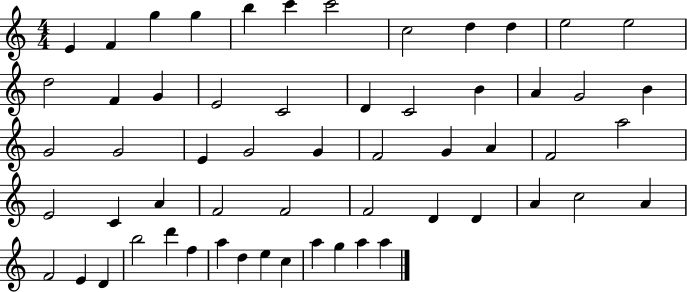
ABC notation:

X:1
T:
M:4/4
L:1/8
K:C
E2 F2 g2 g2 | b2 c'2 c'4 | c4 d2 d2 | e4 e4 |
d4 F2 G2 | E4 C4 | D2 C4 B2 | A2 G4 B2 |
G4 G4 | E2 G4 G2 | F4 G2 A2 | F4 a4 |
E4 C2 A2 | F4 F4 | F4 D2 D2 | A2 c4 A2 |
F4 E2 D2 | b4 d'2 f2 | a2 d2 e2 c2 | a2 g2 a2 a2 |]